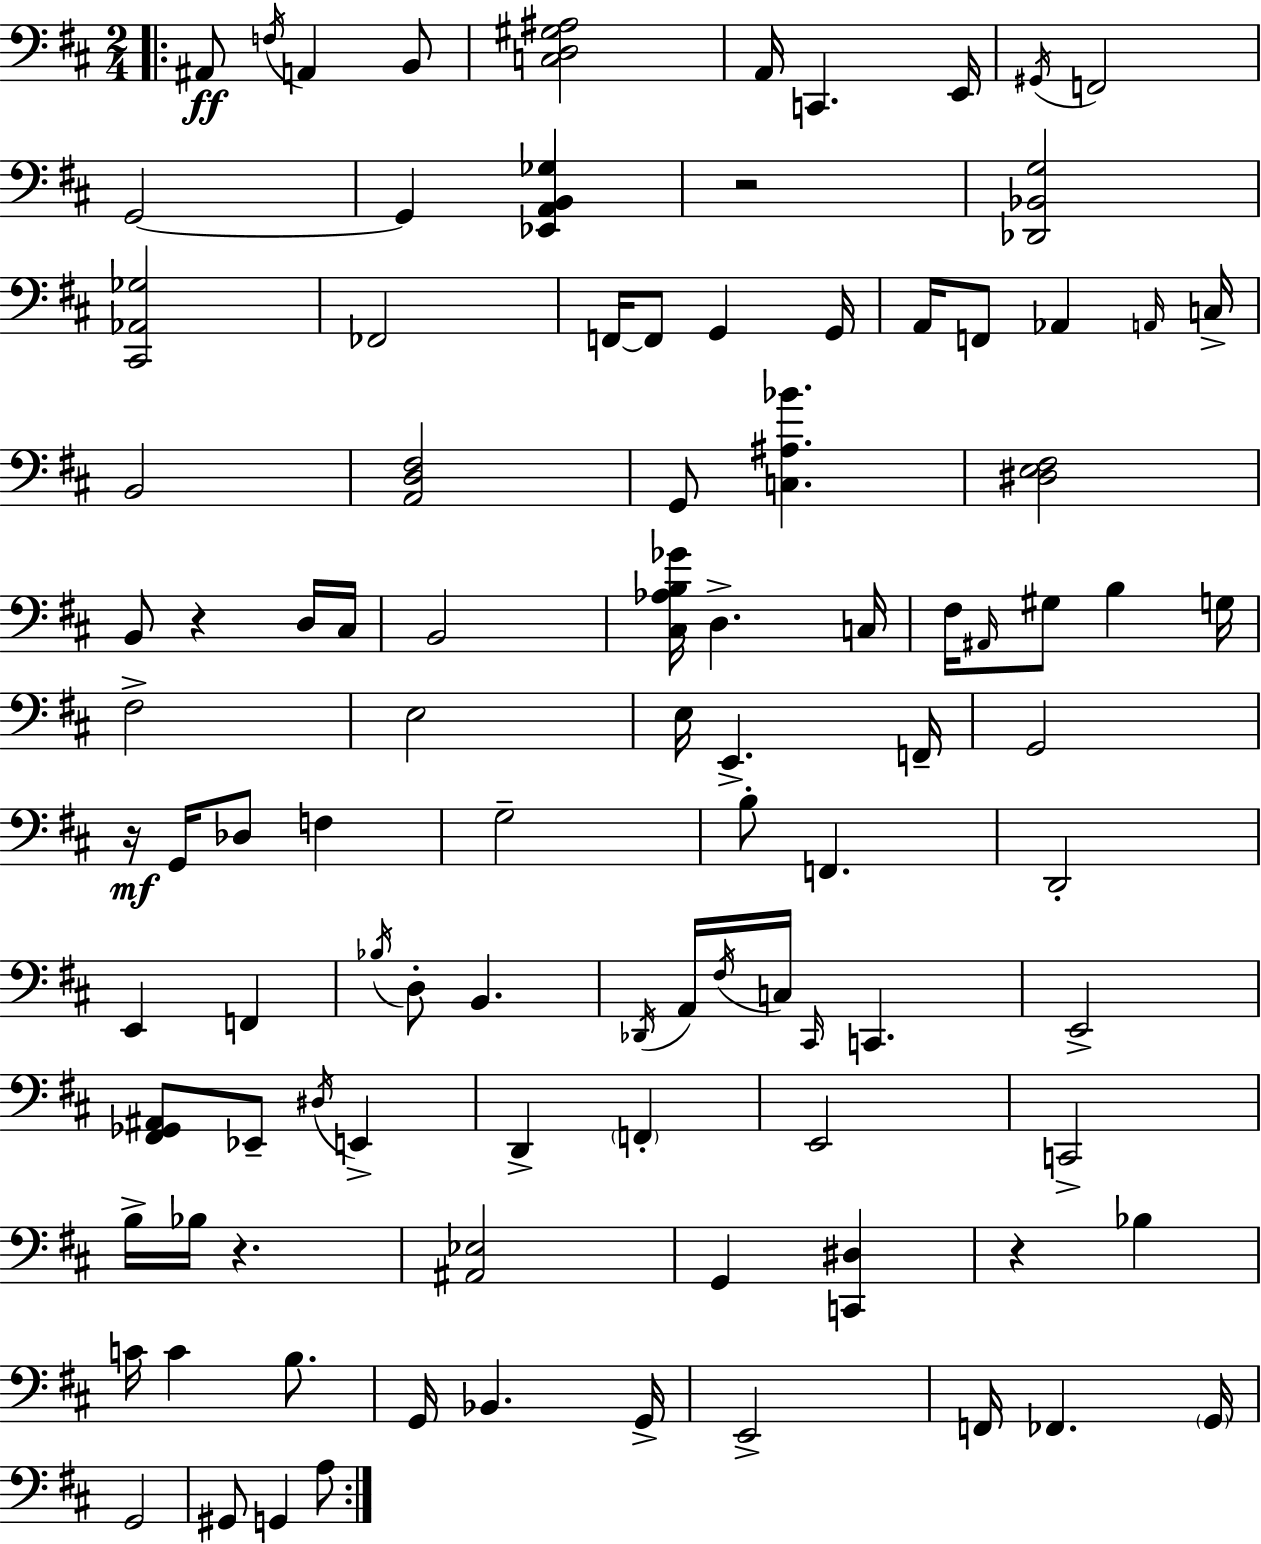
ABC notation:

X:1
T:
M:2/4
L:1/8
K:D clef=bass
|: !ff!^A,, {/=F,/2} =A,,2 B,, | [=C,D,^G,^A,]4 | A,,/2 =C,,3 E,,/2 | {/^G,,/2} =F,,4 |
G,,4- | G,,2 [_E,,A,,B,,_G,]2 | z4 | [_D,,_B,,G,]4 |
[C,,_A,,_G,]4 | _F,,4 | =F,,/2- =F,, G,,2 G,,/2 | A,,/2 =F,, _A,,2 {=A,,/2} !accent!=C,/2 |
B,,4 | [A,,D,F,]4 | G,, [=C,^A,_B]3 | [^D,E,F,]4 |
B,, z2 D,/2 C,/2 | B,,4 | [C,_A,B,_G]/2 !accent!D,3 =C,/2 | F,/2 {^A,,/2} ^G, B,2 =G,/2 |
!accent!F,4 | E,4 | E,/2 !accent!E,,3 !tenuto!=F,,/2 | G,,4 |
!mf!z/2 G,,/2 _D, =F,2 | !tenuto!G,4 | .B, =F,,3 | .D,,4 |
E,,2 =F,,2 | {/_B,/2} .D, =B,,3 | {/_D,,/2} A,,/2 {/F,/2} =C,/2 {^C,,/2} =C,,3 | !accent!E,,4 |
[F,,_G,,^A,,] !tenuto!_E,, {/^D,/2} !accent!=E,,2 | !accent!D,,2 .=F,,2 | E,,4 | !accent!=C,,4 |
!accent!B,/2 _B,/2 z3 | [^A,,_E,]4 | G,,2 [=C,,^D,]2 | z2 _B,2 |
=C/2 =C2 B,3/2 | G,,/2 _B,,3 !accent!G,,/2 | !accent!E,,4 | =F,,/2 _F,,3 G,,/2 |
G,,4 | ^G,, =G,,2 A, :|